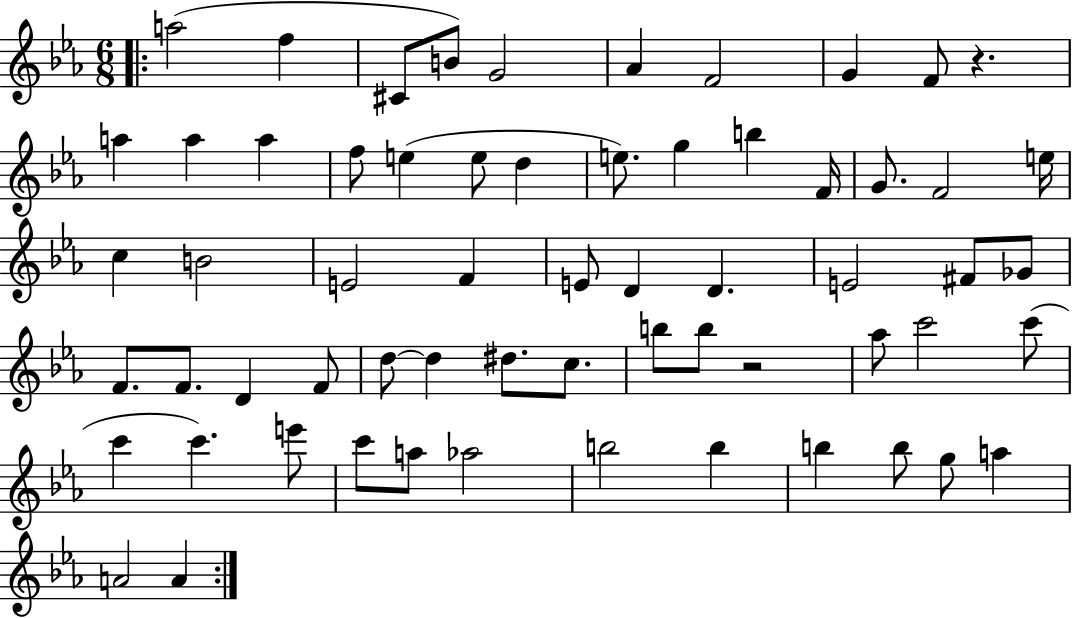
{
  \clef treble
  \numericTimeSignature
  \time 6/8
  \key ees \major
  \repeat volta 2 { \bar ".|:" a''2( f''4 | cis'8 b'8) g'2 | aes'4 f'2 | g'4 f'8 r4. | \break a''4 a''4 a''4 | f''8 e''4( e''8 d''4 | e''8.) g''4 b''4 f'16 | g'8. f'2 e''16 | \break c''4 b'2 | e'2 f'4 | e'8 d'4 d'4. | e'2 fis'8 ges'8 | \break f'8. f'8. d'4 f'8 | d''8~ d''4 dis''8. c''8. | b''8 b''8 r2 | aes''8 c'''2 c'''8( | \break c'''4 c'''4.) e'''8 | c'''8 a''8 aes''2 | b''2 b''4 | b''4 b''8 g''8 a''4 | \break a'2 a'4 | }
}